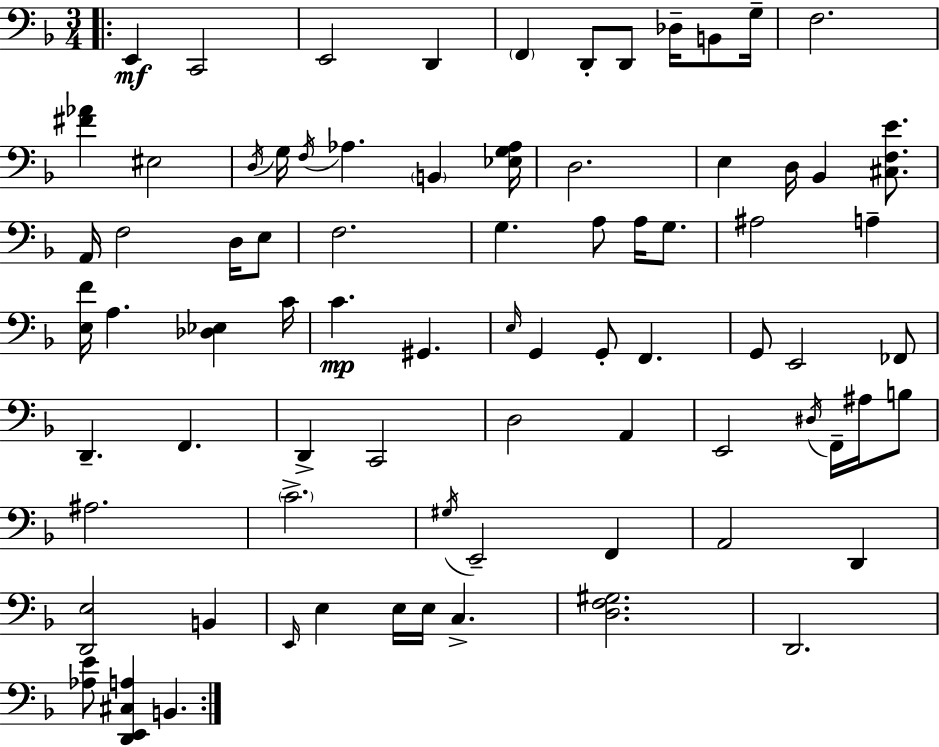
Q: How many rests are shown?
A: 0